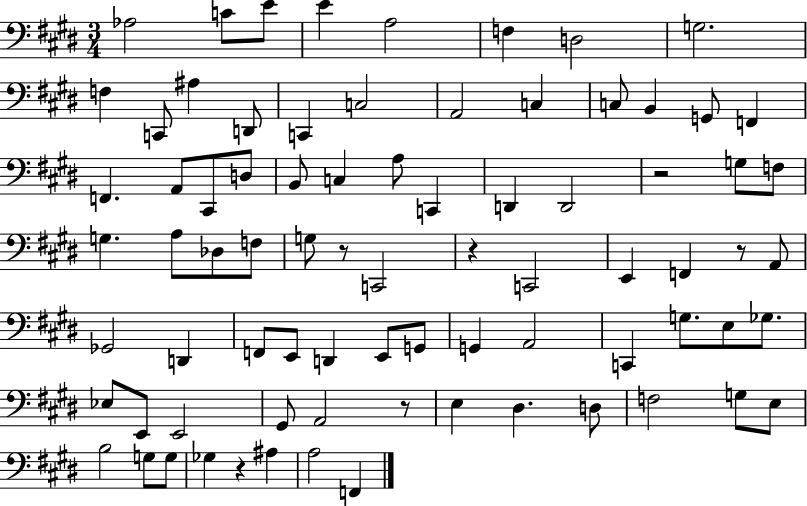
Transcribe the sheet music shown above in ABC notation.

X:1
T:
M:3/4
L:1/8
K:E clef=bass
_A,4 =C E | E2 A,4 | =F,2 =D,4 | =G,6 |
=F,2 =C,, ^A,2 =D,, | =C,,2 =C,4 | A,,4 =C,2 | =C, B,,2 =G,, =F,,2 |
=F,,3 A,, C,, =D, | B,, =C,2 A, =C,,2 | =D,,2 =D,,4 | z4 =G, =F, |
=G,3 A, _D, =F, | =G, z =C,,4 | z2 =C,,4 | E,,2 =F,,2 z A,, |
_G,,4 =D,,2 | =F,, E,, =D,,2 E,, =G,, | =G,,2 A,,4 | =C,,2 =G,3/2 E, _G,3/2 |
_E, =E,, =E,,4 | G,, A,,4 z | E,2 D,3 =D, | =F,4 =G, E, |
B,4 =G, =G, | _G,2 z2 ^A,2 | A,4 =F,,2 |]